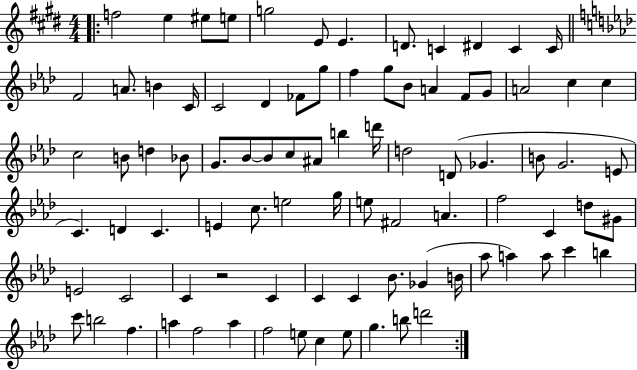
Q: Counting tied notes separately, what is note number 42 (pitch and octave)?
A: D4